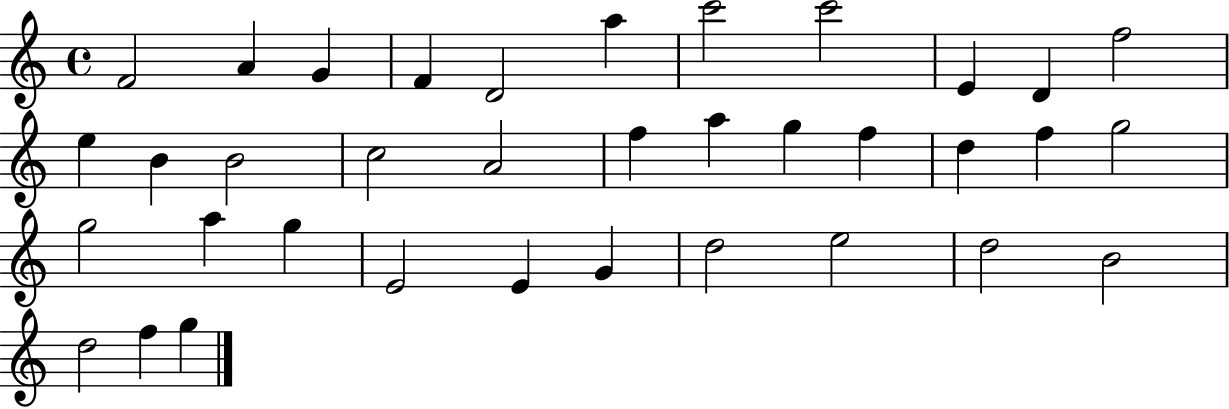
F4/h A4/q G4/q F4/q D4/h A5/q C6/h C6/h E4/q D4/q F5/h E5/q B4/q B4/h C5/h A4/h F5/q A5/q G5/q F5/q D5/q F5/q G5/h G5/h A5/q G5/q E4/h E4/q G4/q D5/h E5/h D5/h B4/h D5/h F5/q G5/q